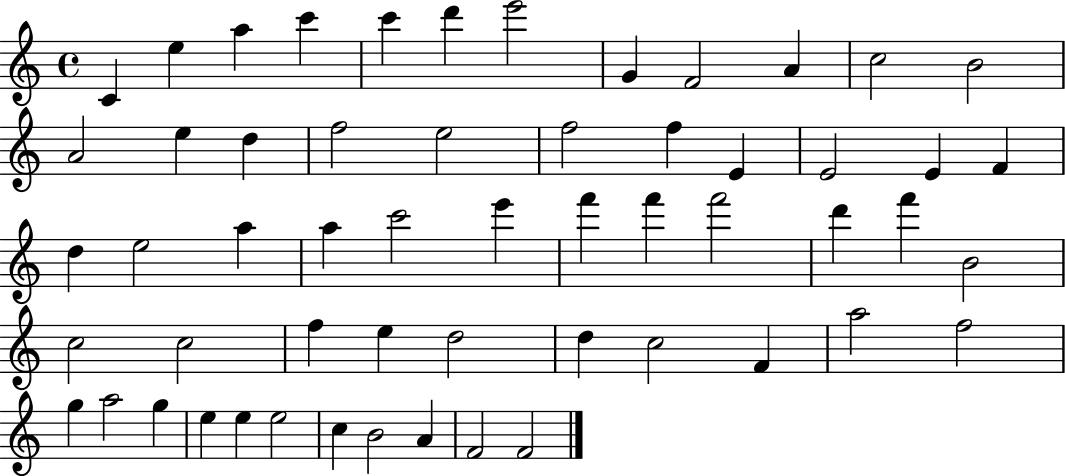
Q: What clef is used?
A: treble